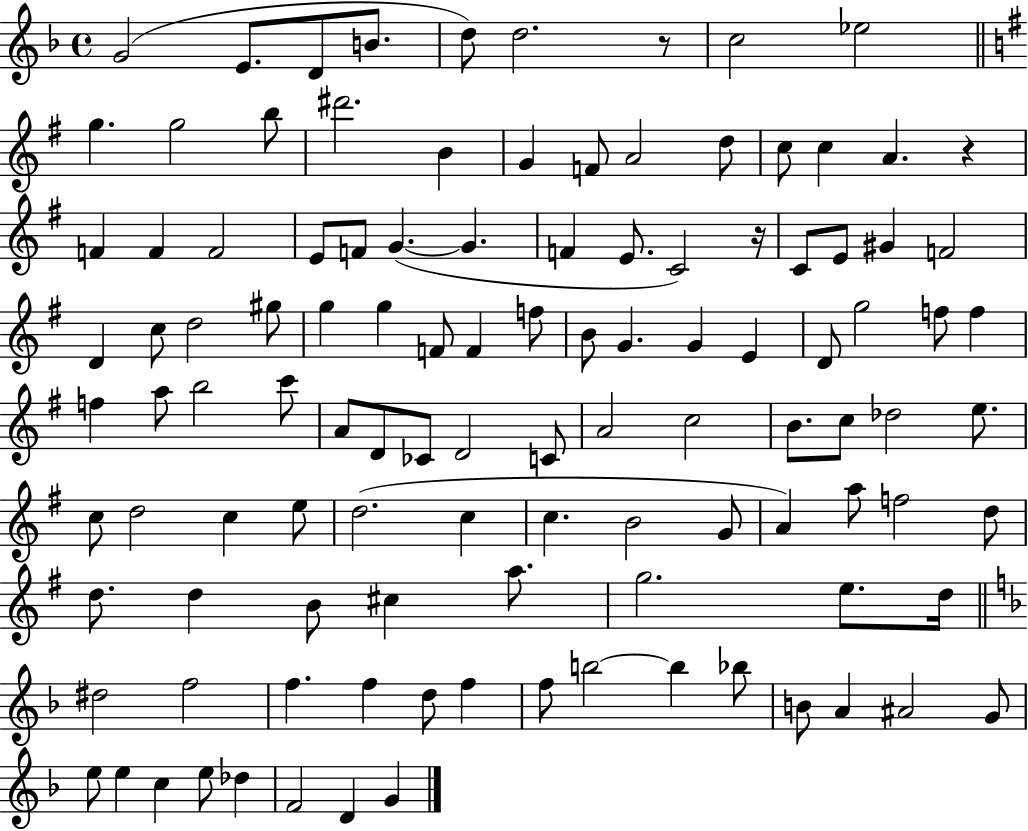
X:1
T:
M:C
L:1/8
K:F
(G4 E3/2 D =B3/2 | d) d6 z | c4 _e4 ||
K:G
g3 g4 b | ^d'6 B2 | G2 =F A4 d | c c2 A3 z2 |
=F2 =F2 =F4 | E =F (G3- G3 | =F2 E3/2 C4) z/2 | C E ^G2 =F4 |
D2 c d4 ^g | g2 g2 =F =F2 =f | B G3 G2 E2 | D g4 =f =f2 |
=f2 a b4 c' | A D _C D4 =C | A4 c4 | B3/2 c _d4 e3/2 |
c d4 c2 e | (d6 c2 | c3 B4 G | A2) a =f4 d |
d3/2 d2 B ^c2 a3/2 | g6 e3/2 d/2 ||
K:F
^d4 f4 | f3 f2 d f2 | f =b4- =b2 _b | =B A2 ^A4 G |
e e2 c2 e _d2 | F4 D2 G2 |]